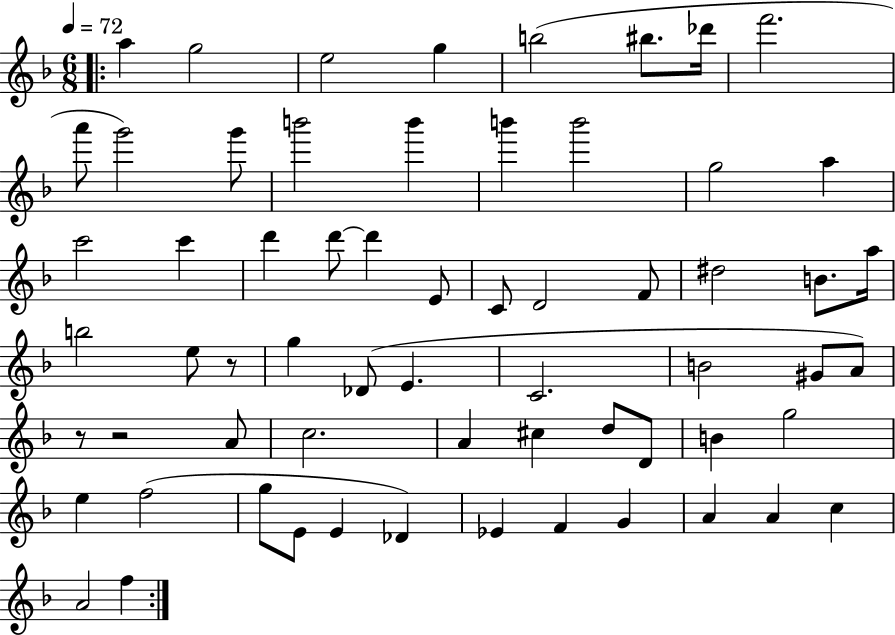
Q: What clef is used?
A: treble